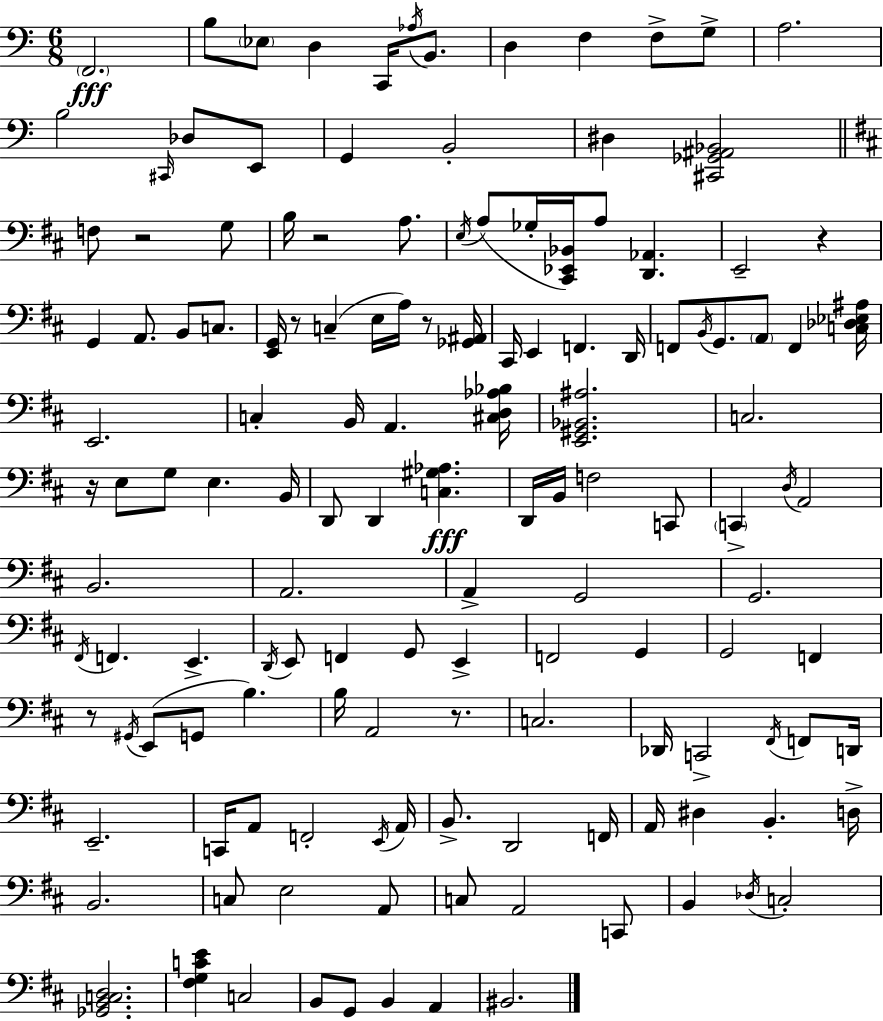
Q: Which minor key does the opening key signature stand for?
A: A minor